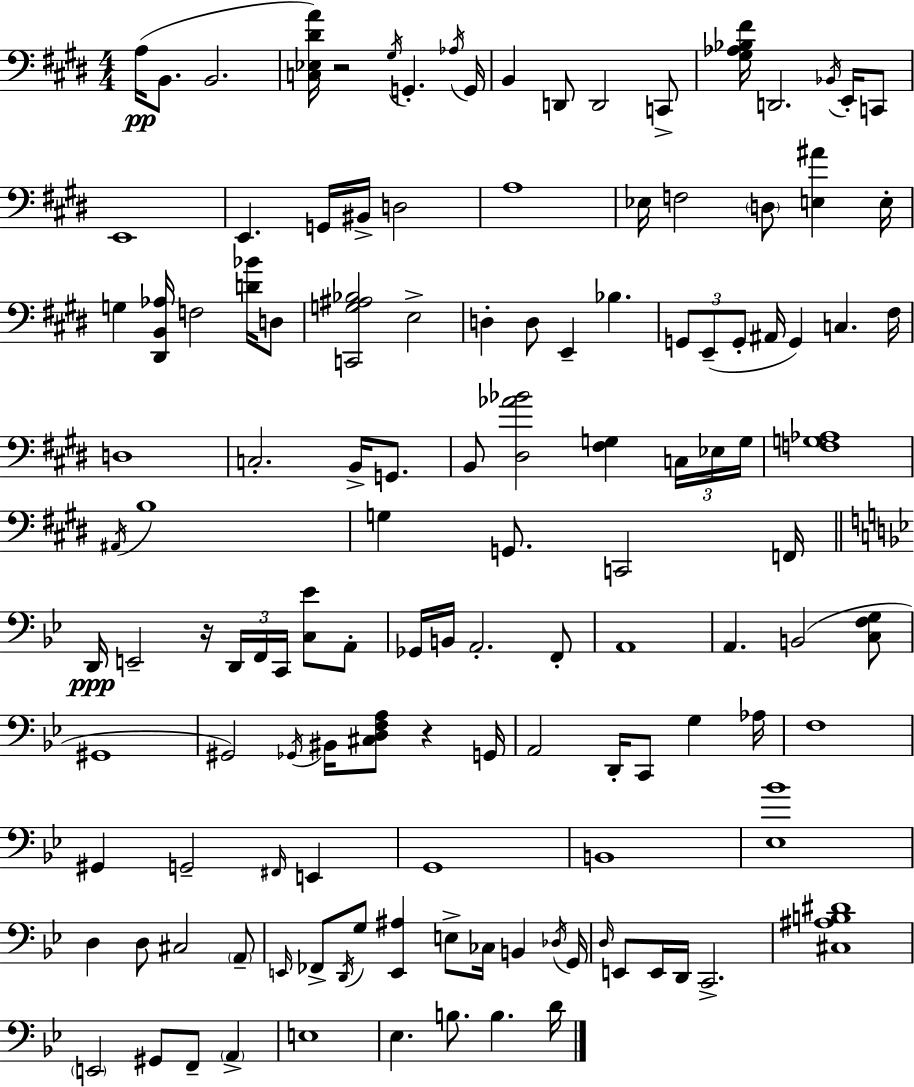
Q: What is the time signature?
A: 4/4